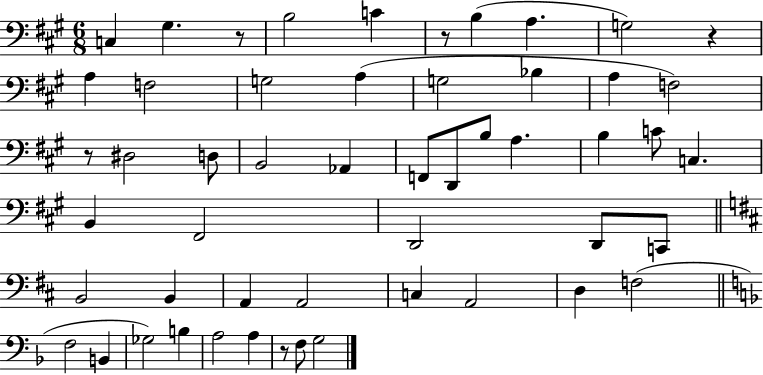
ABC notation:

X:1
T:
M:6/8
L:1/8
K:A clef=bass
=C,2 G,3 z | B,4 =C2 | z (B,2 A,3 | =G,4) z2 |
A,2 =F,4 | =G,4 (A,2 | =G,4 _B,2 | A,2 =F,4) |
z ^D,4 =D, | B,,4 _A,,2 | =F,, D,, B, A,3 | B,2 =C =C,3 |
B,,2 F,,4 | D,,4 D,, =C,, ||
K:D clef=bass
B,,4 B,,2 | A,,2 A,,4 | =C,2 A,,4 | D,2 (=F,4 ||
K:Dm clef=bass
F,4 =B,,2 | _G,4) =B,2 | A,4 A,2 | z F, G,4 |]